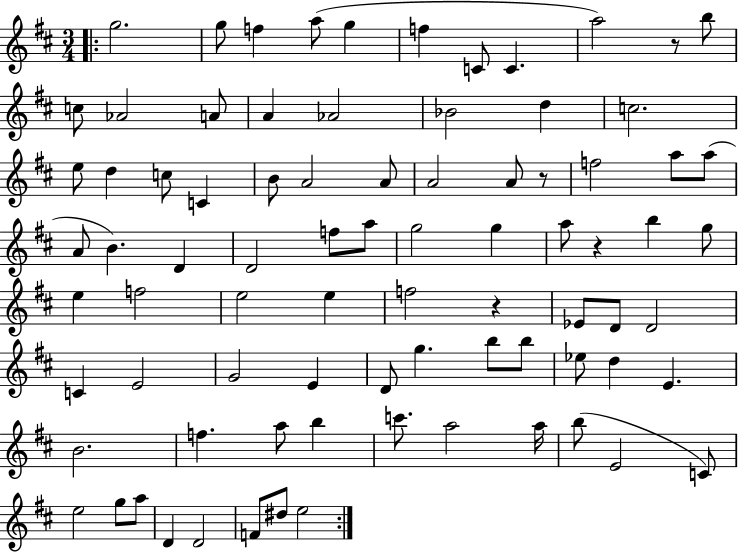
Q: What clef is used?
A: treble